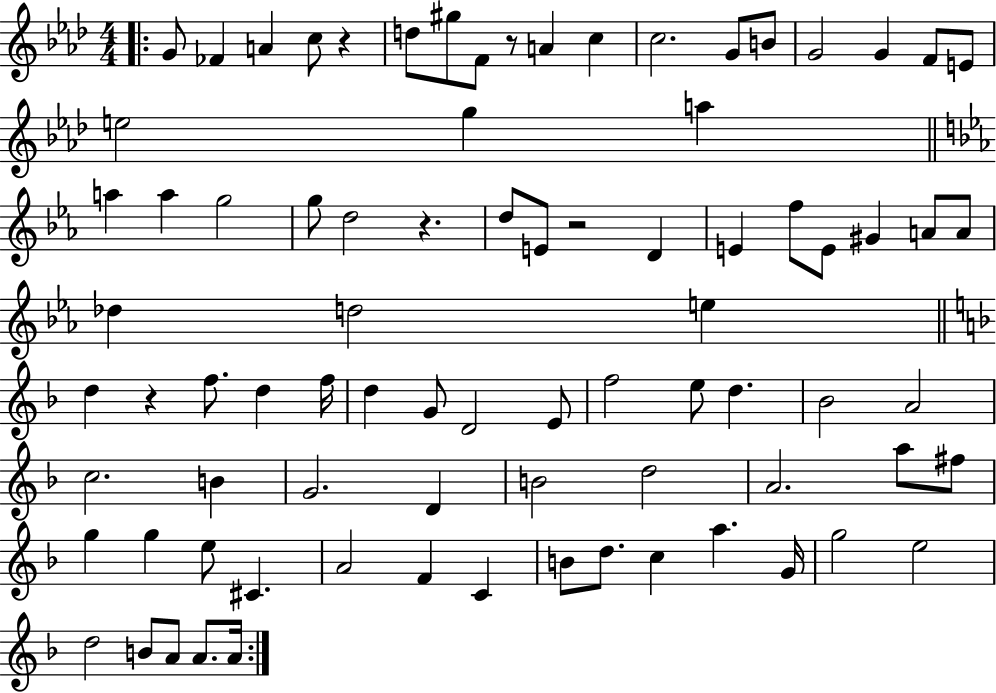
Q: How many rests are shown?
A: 5